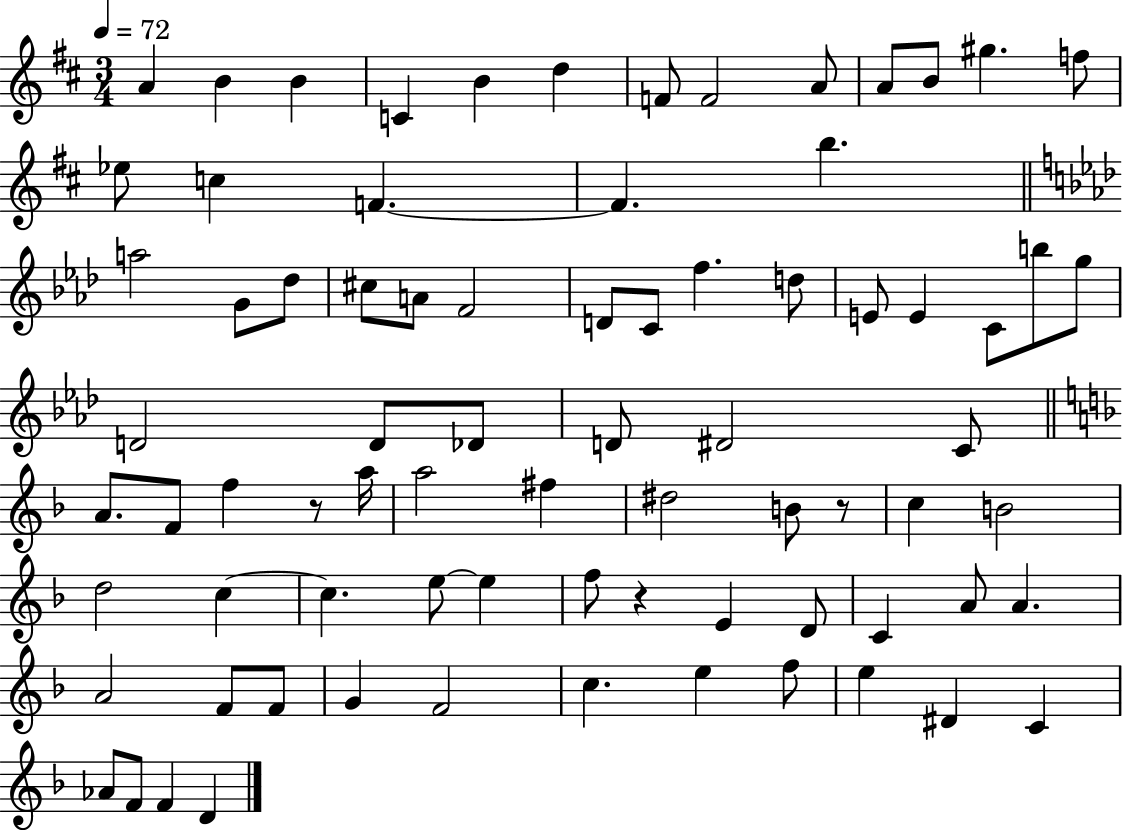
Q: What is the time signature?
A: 3/4